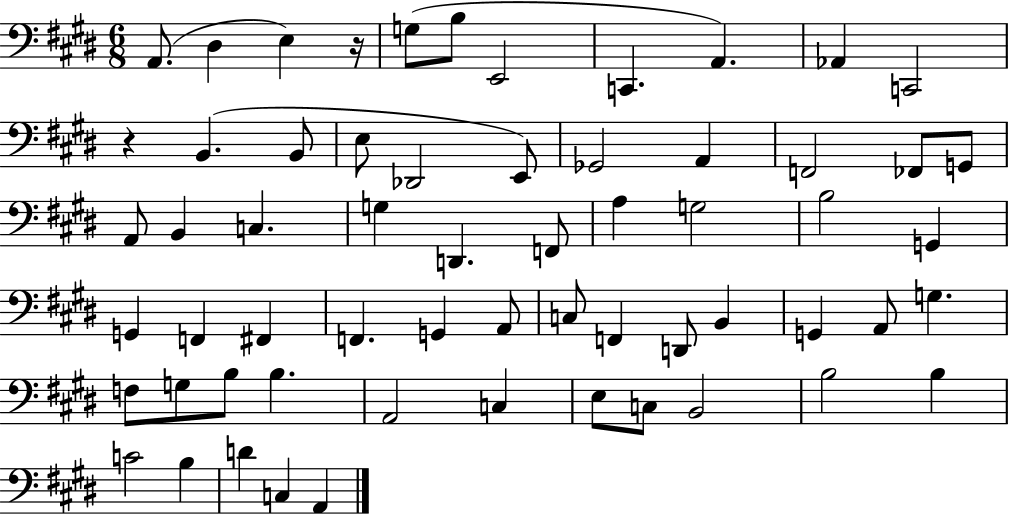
{
  \clef bass
  \numericTimeSignature
  \time 6/8
  \key e \major
  a,8.( dis4 e4) r16 | g8( b8 e,2 | c,4. a,4.) | aes,4 c,2 | \break r4 b,4.( b,8 | e8 des,2 e,8) | ges,2 a,4 | f,2 fes,8 g,8 | \break a,8 b,4 c4. | g4 d,4. f,8 | a4 g2 | b2 g,4 | \break g,4 f,4 fis,4 | f,4. g,4 a,8 | c8 f,4 d,8 b,4 | g,4 a,8 g4. | \break f8 g8 b8 b4. | a,2 c4 | e8 c8 b,2 | b2 b4 | \break c'2 b4 | d'4 c4 a,4 | \bar "|."
}